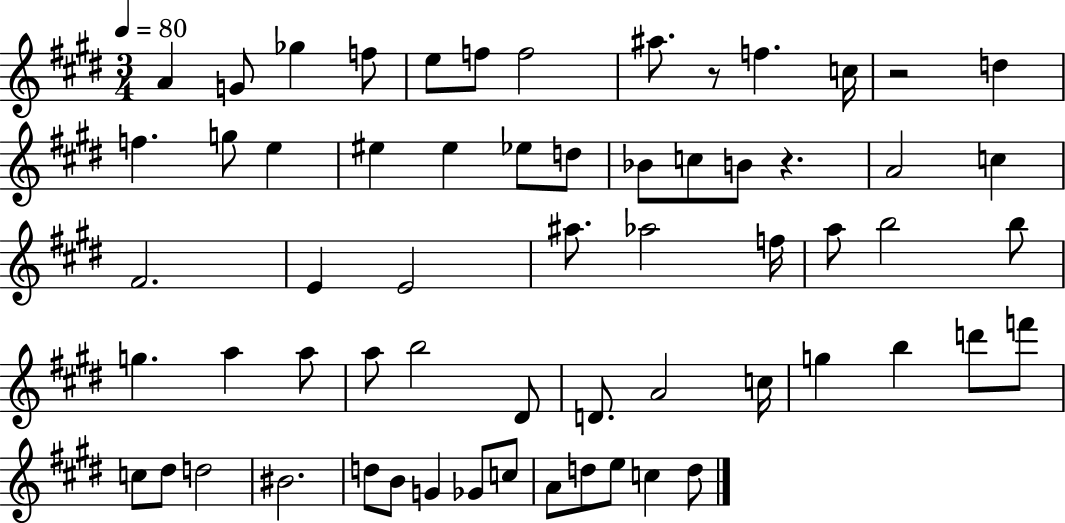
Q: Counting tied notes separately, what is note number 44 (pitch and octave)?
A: D6